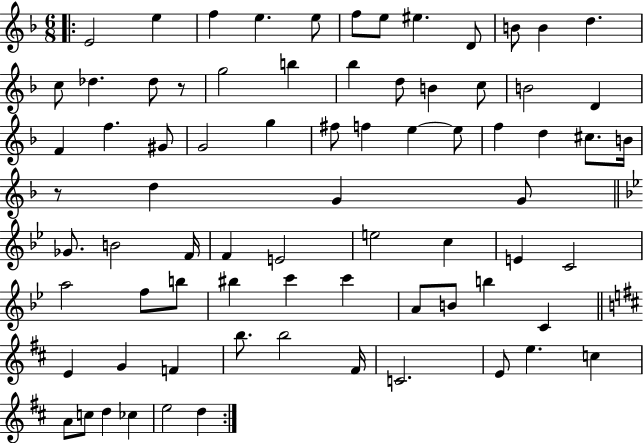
{
  \clef treble
  \numericTimeSignature
  \time 6/8
  \key f \major
  \repeat volta 2 { \bar ".|:" e'2 e''4 | f''4 e''4. e''8 | f''8 e''8 eis''4. d'8 | b'8 b'4 d''4. | \break c''8 des''4. des''8 r8 | g''2 b''4 | bes''4 d''8 b'4 c''8 | b'2 d'4 | \break f'4 f''4. gis'8 | g'2 g''4 | fis''8 f''4 e''4~ e''8 | f''4 d''4 cis''8. b'16 | \break r8 d''4 g'4 g'8 | \bar "||" \break \key g \minor ges'8. b'2 f'16 | f'4 e'2 | e''2 c''4 | e'4 c'2 | \break a''2 f''8 b''8 | bis''4 c'''4 c'''4 | a'8 b'8 b''4 c'4 | \bar "||" \break \key d \major e'4 g'4 f'4 | b''8. b''2 fis'16 | c'2. | e'8 e''4. c''4 | \break a'8 c''8 d''4 ces''4 | e''2 d''4 | }
}